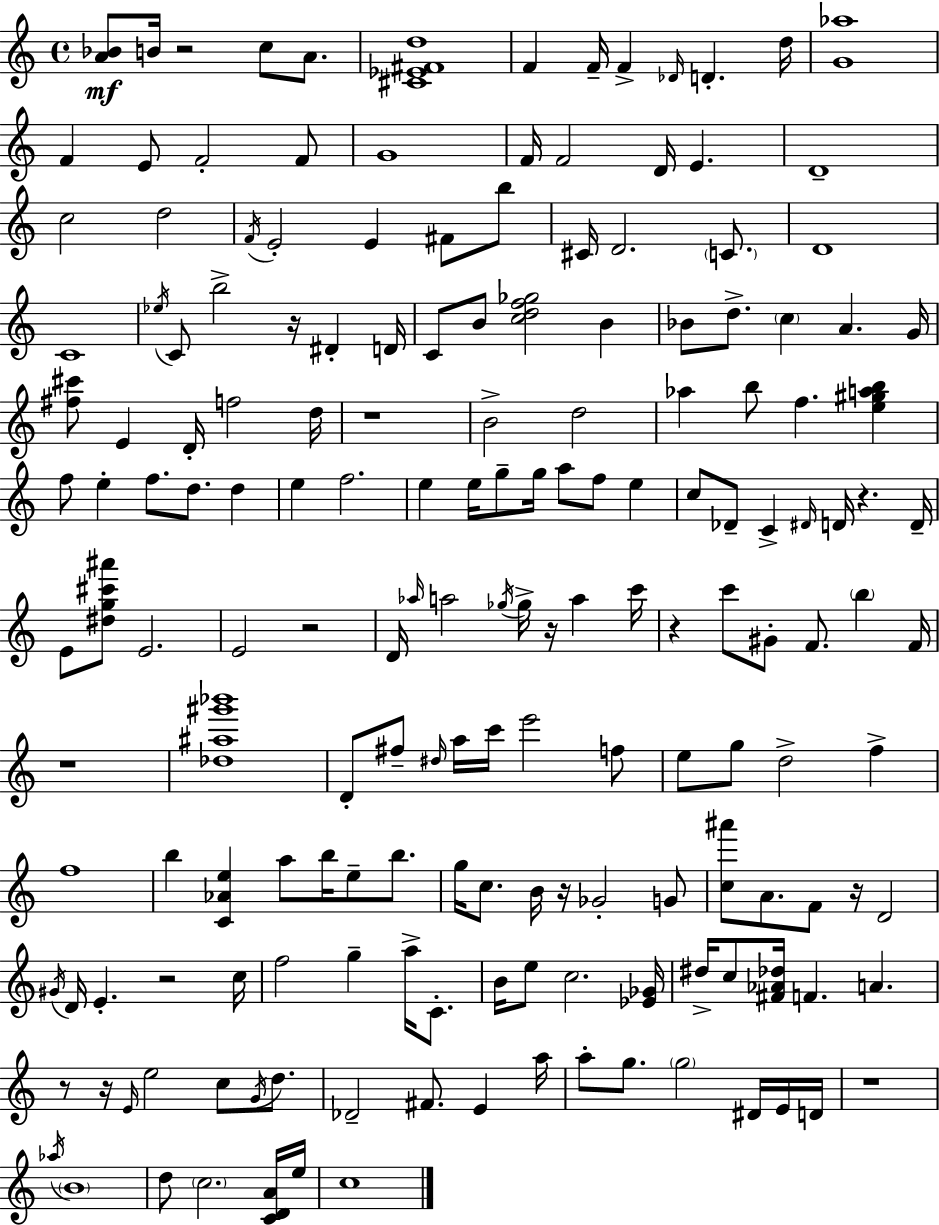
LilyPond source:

{
  \clef treble
  \time 4/4
  \defaultTimeSignature
  \key a \minor
  <a' bes'>8\mf b'16 r2 c''8 a'8. | <cis' ees' fis' d''>1 | f'4 f'16-- f'4-> \grace { des'16 } d'4.-. d''16 | <g' aes''>1 | \break f'4 e'8 f'2-. f'8 | g'1 | f'16 f'2 d'16 e'4. | d'1-- | \break c''2 d''2 | \acciaccatura { f'16 } e'2-. e'4 fis'8 b''8 | cis'16 d'2. \parenthesize c'8. | d'1 | \break c'1 | \acciaccatura { ees''16 } c'8 b''2-> r16 dis'4-. d'16 | c'8 b'8 <c'' d'' f'' ges''>2 b'4 | bes'8 d''8.-> \parenthesize c''4 a'4. g'16 | \break <fis'' cis'''>8 e'4 d'16-. f''2 d''16 | r1 | b'2-> d''2 | aes''4 b''8 f''4. <e'' gis'' a'' b''>4 | \break f''8 e''4-. f''8. d''8. d''4 | e''4 f''2. | e''4 e''16 g''8-- g''16 a''8 f''8 e''4 | c''8 des'8-- c'4-> \grace { dis'16 } d'16 r4. d'16-- | \break e'8 <dis'' g'' cis''' ais'''>8 e'2. | e'2 r2 | d'16 \grace { aes''16 } a''2 \acciaccatura { ges''16 } ges''16-> r16 a''4 c'''16 | r4 c'''8 gis'8-. f'8. \parenthesize b''4 f'16 | \break r1 | <des'' ais'' gis''' bes'''>1 | d'8-. fis''8-- \grace { dis''16 } a''16 c'''16 e'''2 f''8 | e''8 g''8 d''2-> f''4-> | \break f''1 | b''4 <c' aes' e''>4 a''8 b''16 e''8-- b''8. | g''16 c''8. b'16 r16 ges'2-. g'8 | <c'' ais'''>8 a'8. f'8 r16 d'2 | \break \acciaccatura { gis'16 } d'16 e'4.-. r2 c''16 | f''2 g''4-- a''16-> c'8.-. | b'16 e''8 c''2. <ees' ges'>16 | dis''16-> c''8 <fis' aes' des''>16 f'4. a'4. | \break r8 r16 \grace { e'16 } e''2 c''8 \acciaccatura { g'16 } d''8. | des'2-- fis'8. e'4 a''16 | a''8-. g''8. \parenthesize g''2 dis'16 e'16 d'16 | r1 | \break \acciaccatura { aes''16 } \parenthesize b'1 | d''8 \parenthesize c''2. <c' d' a'>16 e''16 | c''1 | \bar "|."
}